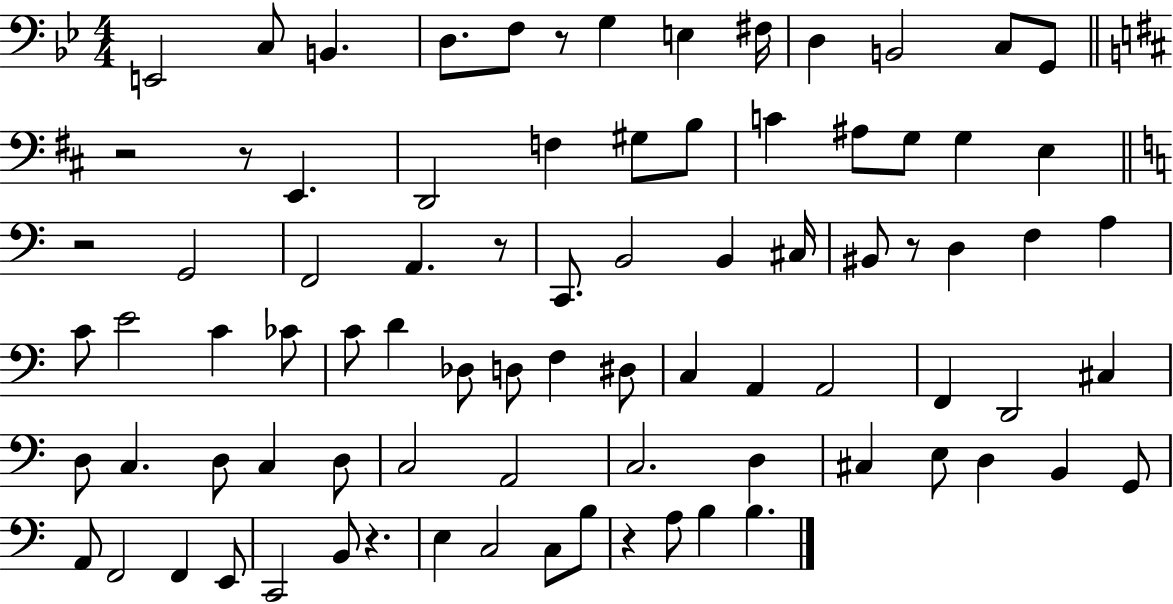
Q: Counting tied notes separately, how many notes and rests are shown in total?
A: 84